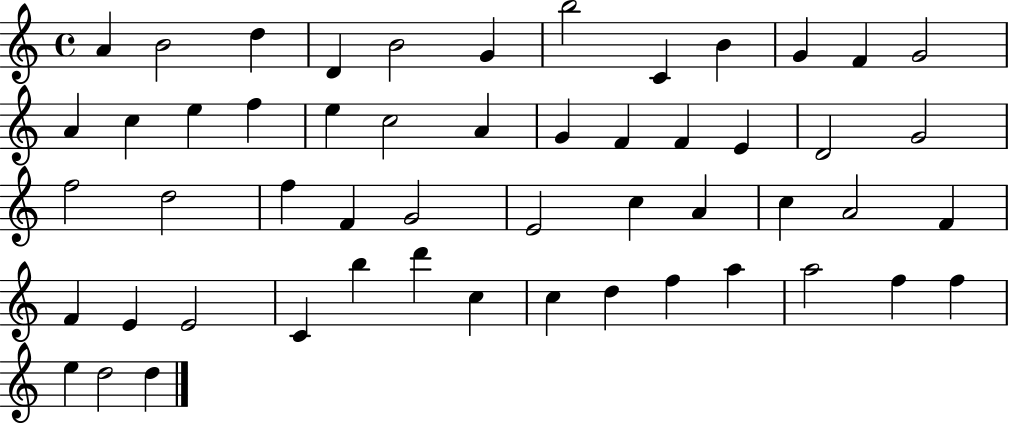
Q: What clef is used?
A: treble